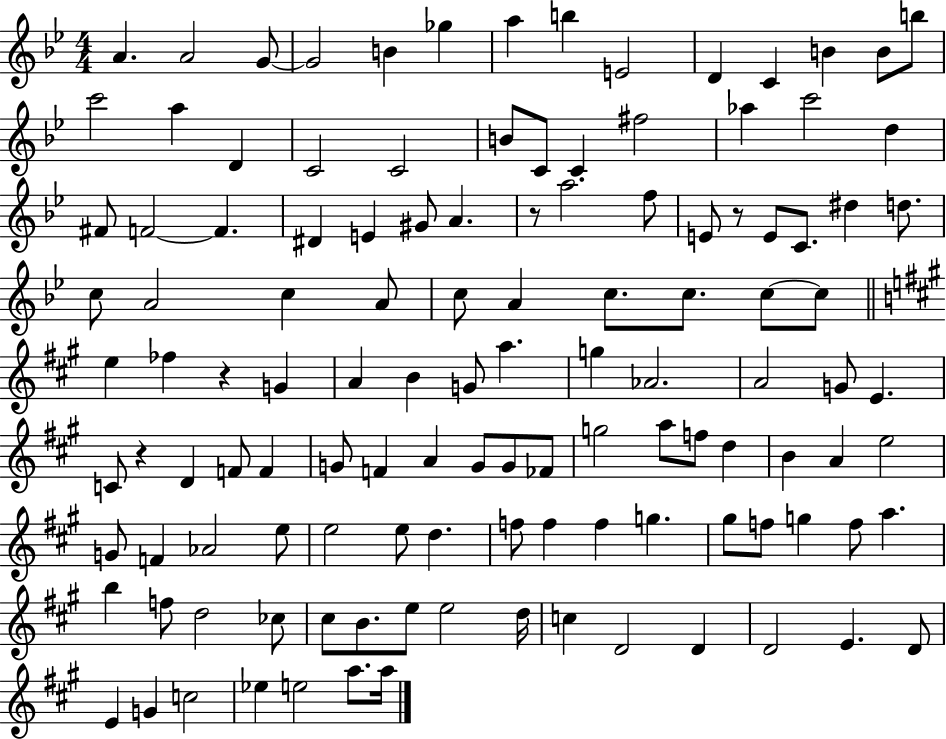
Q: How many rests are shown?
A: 4